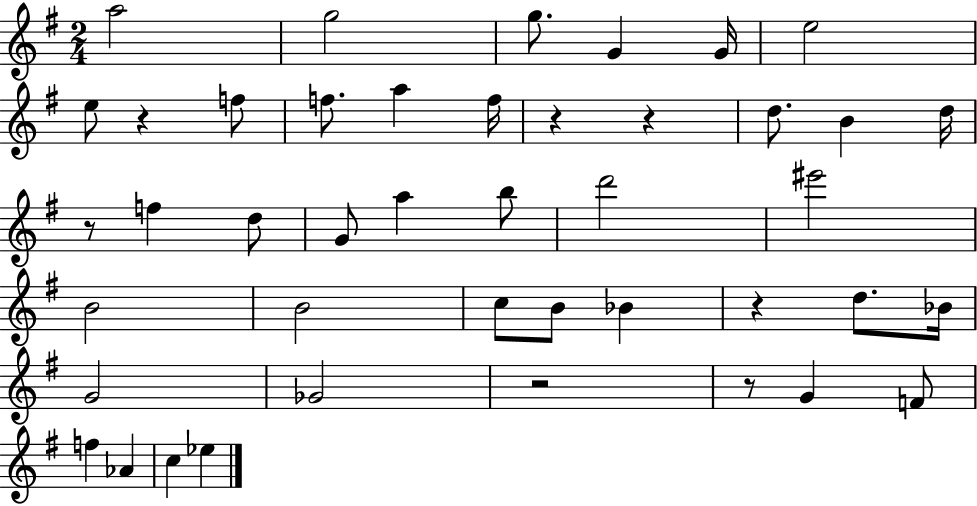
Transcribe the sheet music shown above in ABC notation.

X:1
T:
M:2/4
L:1/8
K:G
a4 | g4 | g3/2 G2 G/2 | e4 |
e z2 =f | =f3/2 a2 =f/2 | z2 z2 | d3/2 B2 d/2 |
z =f2 d | G a2 b | d'4 | ^e'4 |
B4 | B4 | c B _B2 | z2 d3/2 _B/2 |
G4 | _G4 | z4 | z G2 =F |
=f2 _A2 | c2 _e2 |]